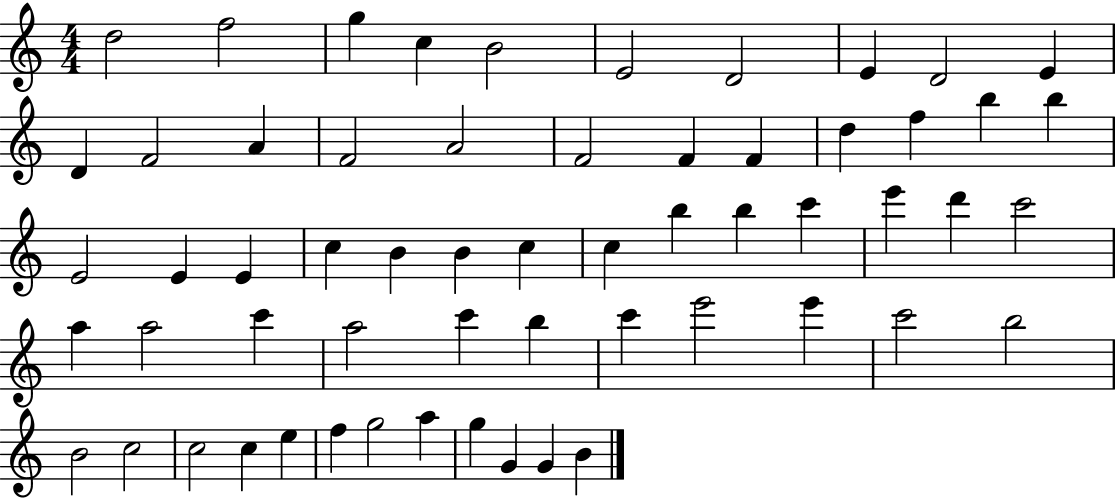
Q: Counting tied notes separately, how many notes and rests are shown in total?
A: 59